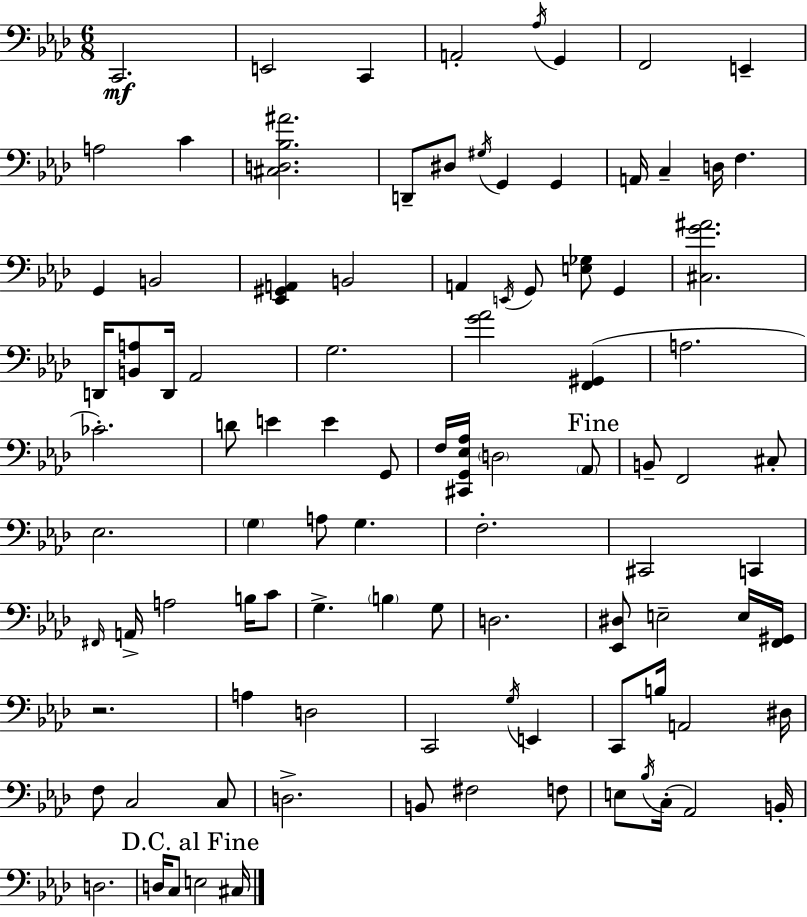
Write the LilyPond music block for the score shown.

{
  \clef bass
  \numericTimeSignature
  \time 6/8
  \key aes \major
  c,2.\mf | e,2 c,4 | a,2-. \acciaccatura { aes16 } g,4 | f,2 e,4-- | \break a2 c'4 | <cis d bes ais'>2. | d,8-- dis8 \acciaccatura { gis16 } g,4 g,4 | a,16 c4-- d16 f4. | \break g,4 b,2 | <ees, gis, a,>4 b,2 | a,4 \acciaccatura { e,16 } g,8 <e ges>8 g,4 | <cis g' ais'>2. | \break d,16 <b, a>8 d,16 aes,2 | g2. | <g' aes'>2 <f, gis,>4( | a2. | \break ces'2.-.) | d'8 e'4 e'4 g,8 | f16 <cis, g, ees aes>16 \parenthesize d2 \parenthesize aes,8 | \once \override Score.RehearsalMark.break-visibility = #begin-of-line-invisible \once \override Score.RehearsalMark.self-alignment-X = #RIGHT \mark "Fine" b,8-- f,2 cis8-. | \break ees2. | \parenthesize g4 a8 g4. | f2.-. | cis,2 c,4 | \break \grace { fis,16 } a,16-> a2 b16 c'8 | g4.-> \parenthesize b4 g8 | d2. | <ees, dis>8 e2-- e16 <f, gis,>16 | \break r2. | a4 d2 | c,2 \acciaccatura { g16 } e,4 | c,8 b16 a,2 dis16 | \break f8 c2 c8 | d2.-> | b,8 fis2 f8 | e8 \acciaccatura { bes16 }( c16-. aes,2) b,16-. | \break d2. | d16 c8 e2 cis16 | \once \override Score.RehearsalMark.break-visibility = #begin-of-line-invisible \once \override Score.RehearsalMark.self-alignment-X = #RIGHT \mark "D.C. al Fine" \bar "|."
}